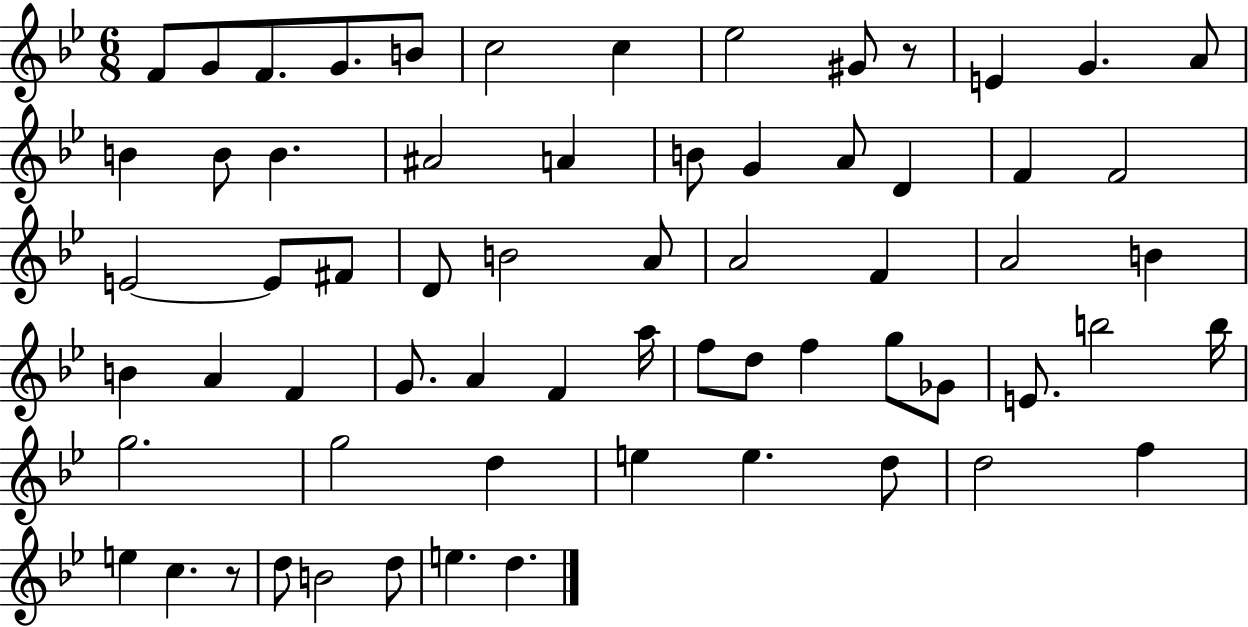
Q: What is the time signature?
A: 6/8